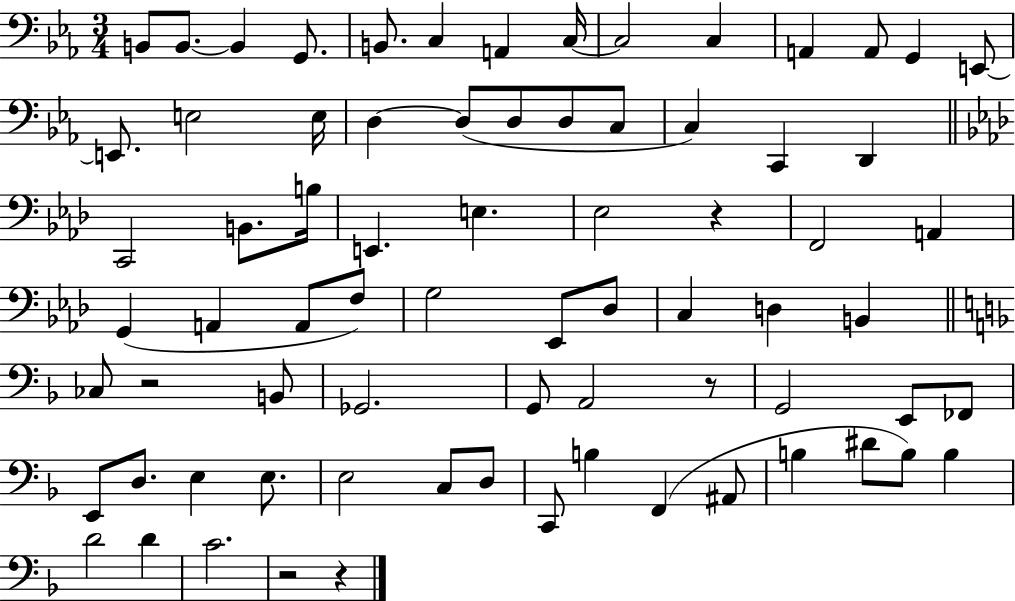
X:1
T:
M:3/4
L:1/8
K:Eb clef=bass
=B,, =B,,3/2- =B,,2 G,,3/2 | =B,,3/2 C,2 =A,,2 C,/2- | C,4 C,2 | =A,,2 =A,, G,,2 =E,,- |
=E,,3/2 =E,4 =E,/2 | D,2- (D, D, D, C, | C,2) C,,2 D,,2 ||
K:Ab clef=bass
C,,4 =B,,3/2 =B,/2 | =E,,3 =E,3 | E,4 z2 | F,,4 =A,,2 |
(G,,2 =A,,2 =A,, F,) | G,4 E,, D, | C,2 =D,2 =B,,2 ||
K:Dm clef=bass
_C, z4 =B,, | _G,,6 | G,, A,,4 z | G,,4 E,, _F,, |
E,, D,3/2 E,2 E,3/2 | E,4 C, D, | C,, =B,2 (F,,2 ^A,, | =B,2 ^D =B,) =B,2 |
D4 D2 | C6 | z4 z2 |]